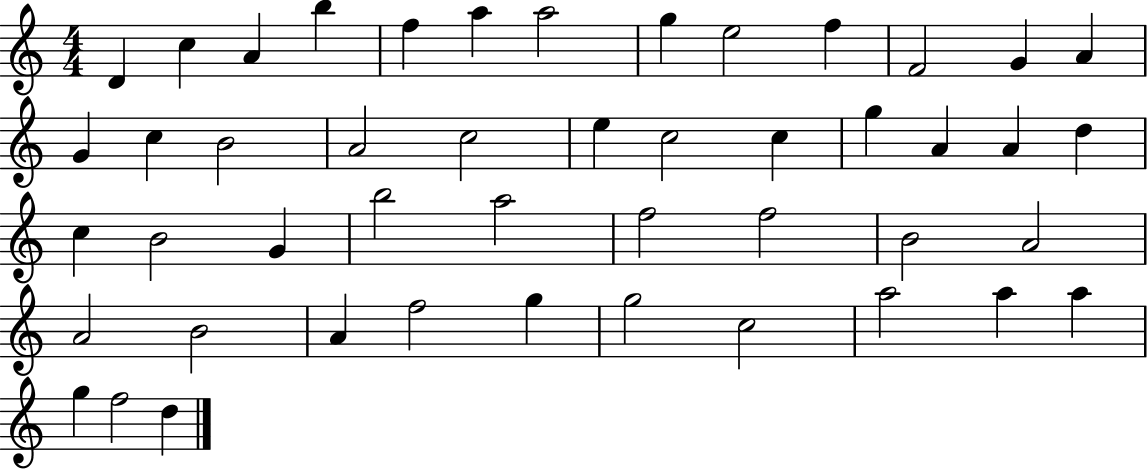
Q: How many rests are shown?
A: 0